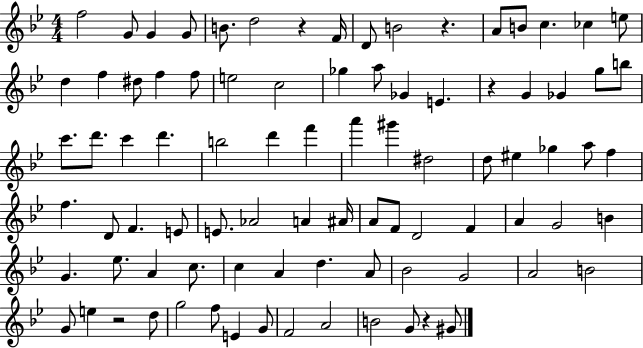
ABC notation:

X:1
T:
M:4/4
L:1/8
K:Bb
f4 G G2 G | =B3/2 d4 z2 F/2 | D =B4 z3 | A =B c3 _c2 =e |
d2 f2 ^d f2 f | =e4 c4 | _g2 a _G2 =E3 | z2 G2 _G2 =g =b |
c'3/2 d'3/2 c'2 d'3 | =b4 d'2 f'2 | a'2 ^g'2 ^d4 | d ^e2 _g2 a f2 |
f3 D F3 =E | =E3/2 _A4 =A2 ^A/2 | A F D4 F2 | A2 G4 =B2 |
G3 e3/2 A2 c3/2 | c2 A2 d3 A | B4 G4 | A4 =B4 |
G =e2 z4 d | g4 f =E2 G | F4 A4 | =B4 G z2 ^G |]